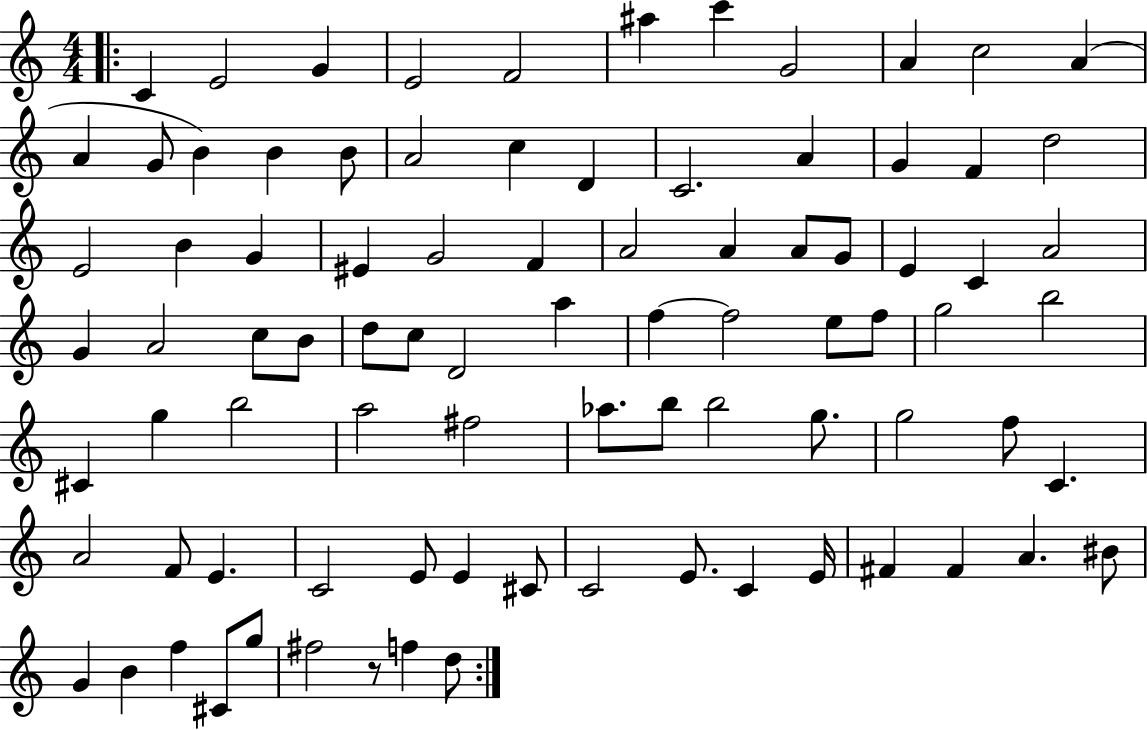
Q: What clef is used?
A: treble